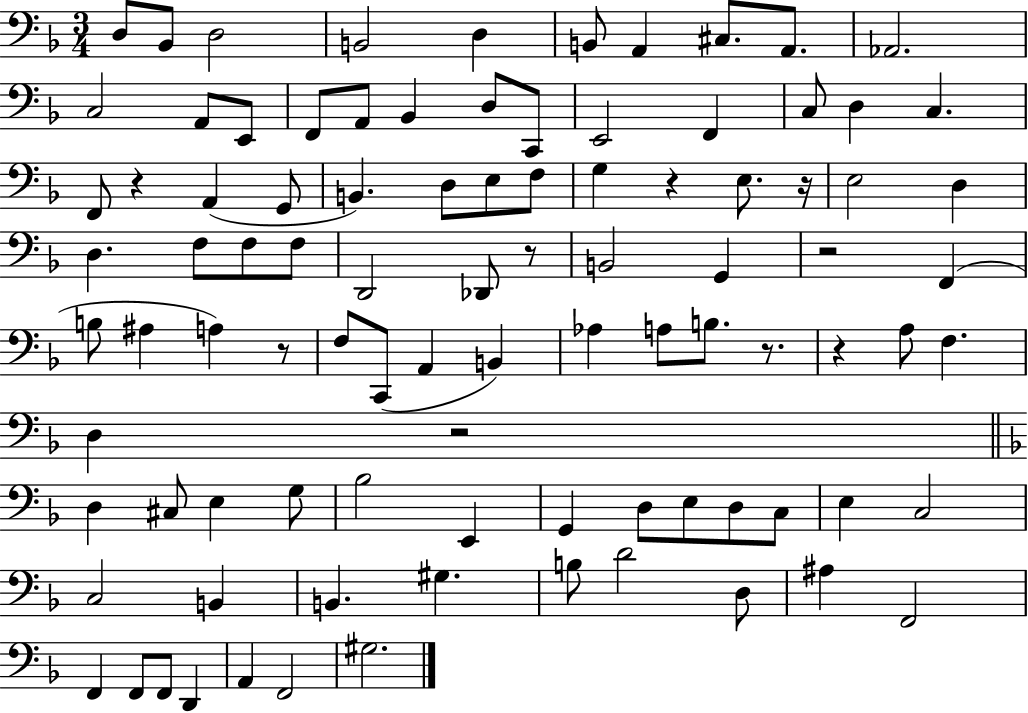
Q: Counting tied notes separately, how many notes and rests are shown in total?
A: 94